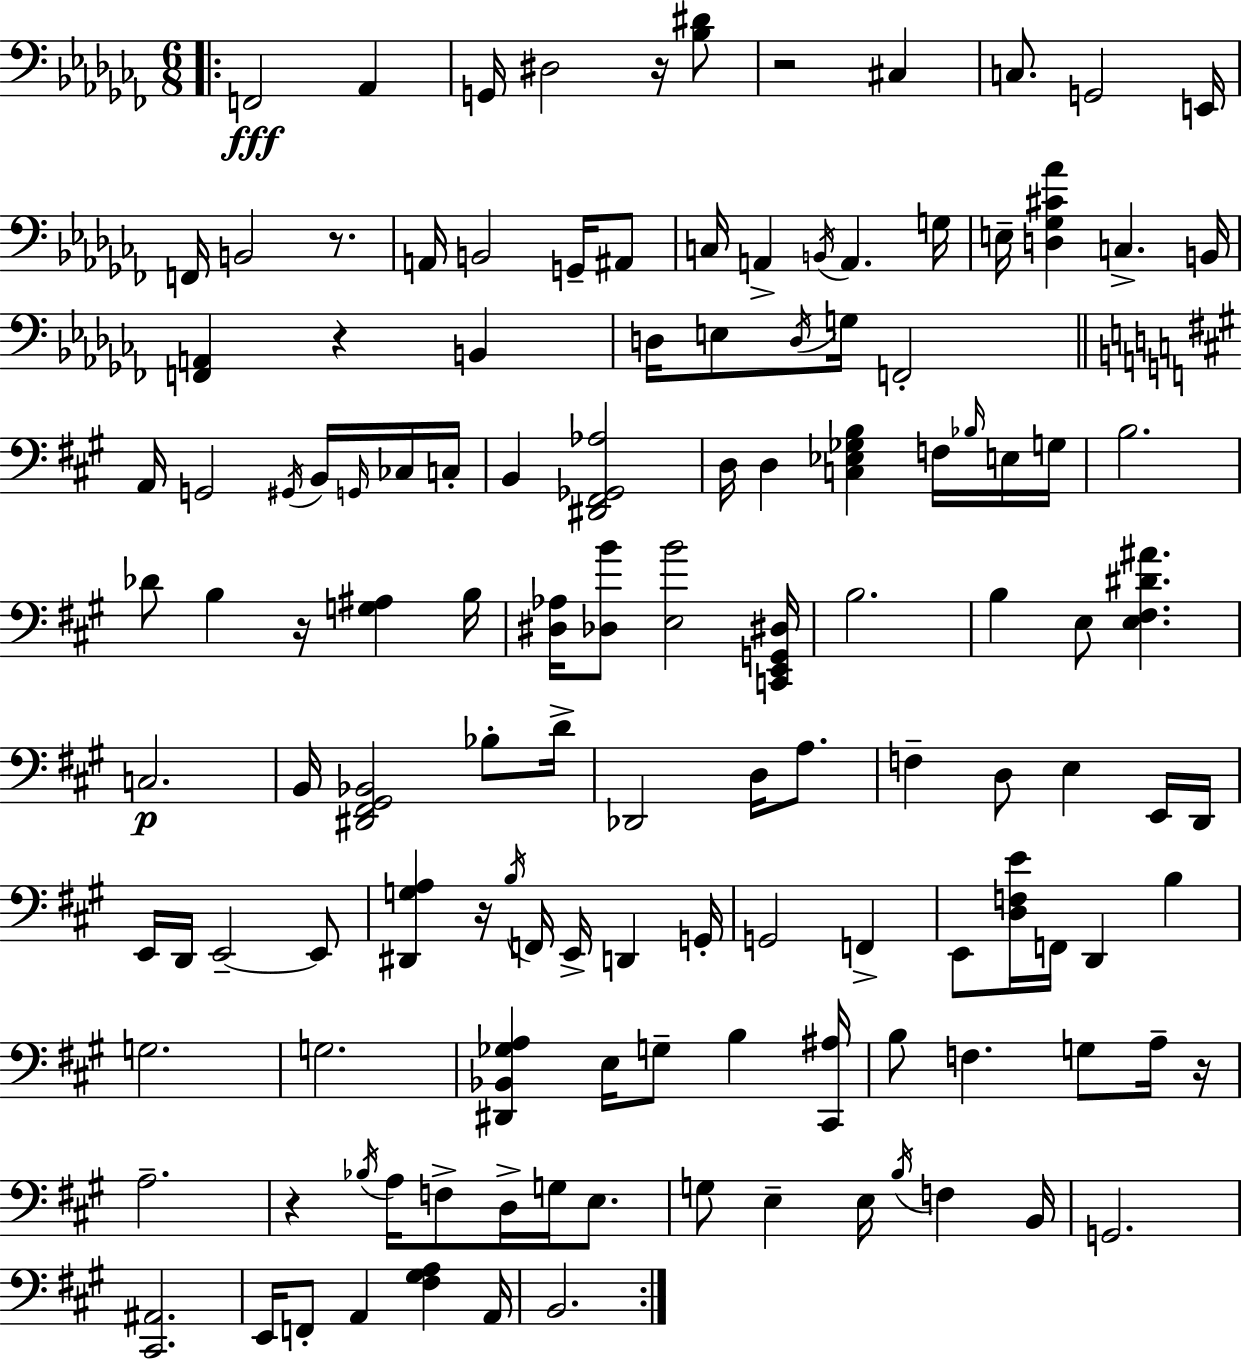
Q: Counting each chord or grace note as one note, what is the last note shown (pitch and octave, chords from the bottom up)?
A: B2